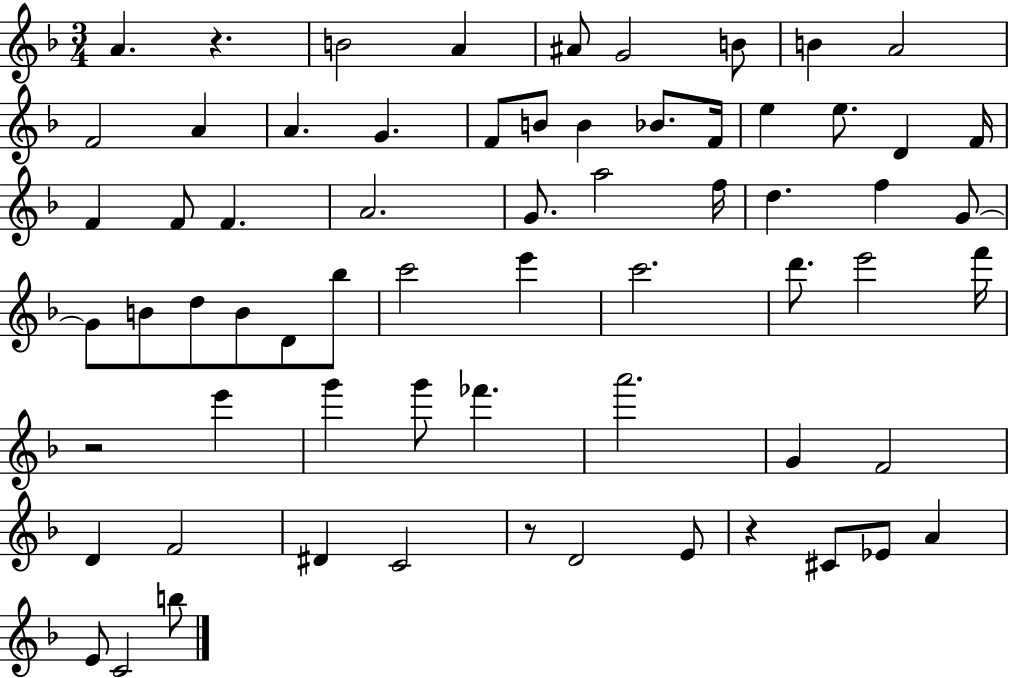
A4/q. R/q. B4/h A4/q A#4/e G4/h B4/e B4/q A4/h F4/h A4/q A4/q. G4/q. F4/e B4/e B4/q Bb4/e. F4/s E5/q E5/e. D4/q F4/s F4/q F4/e F4/q. A4/h. G4/e. A5/h F5/s D5/q. F5/q G4/e G4/e B4/e D5/e B4/e D4/e Bb5/e C6/h E6/q C6/h. D6/e. E6/h F6/s R/h E6/q G6/q G6/e Fb6/q. A6/h. G4/q F4/h D4/q F4/h D#4/q C4/h R/e D4/h E4/e R/q C#4/e Eb4/e A4/q E4/e C4/h B5/e